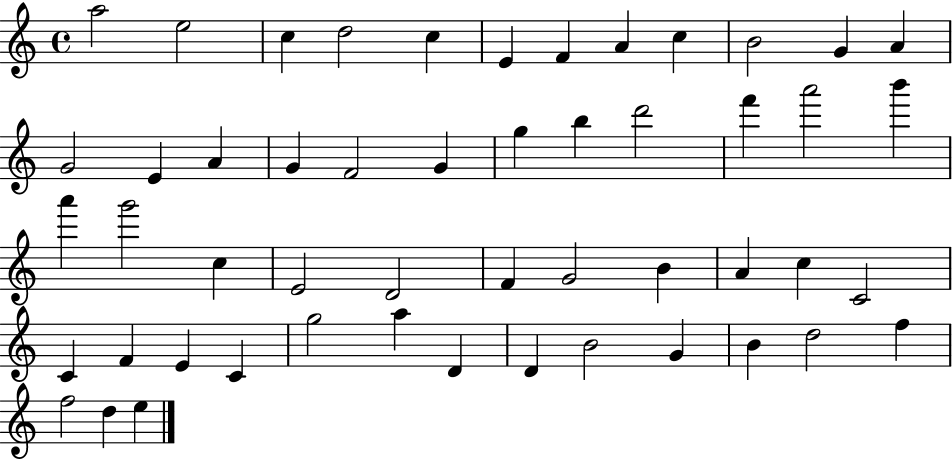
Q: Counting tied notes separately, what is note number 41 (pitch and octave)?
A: A5